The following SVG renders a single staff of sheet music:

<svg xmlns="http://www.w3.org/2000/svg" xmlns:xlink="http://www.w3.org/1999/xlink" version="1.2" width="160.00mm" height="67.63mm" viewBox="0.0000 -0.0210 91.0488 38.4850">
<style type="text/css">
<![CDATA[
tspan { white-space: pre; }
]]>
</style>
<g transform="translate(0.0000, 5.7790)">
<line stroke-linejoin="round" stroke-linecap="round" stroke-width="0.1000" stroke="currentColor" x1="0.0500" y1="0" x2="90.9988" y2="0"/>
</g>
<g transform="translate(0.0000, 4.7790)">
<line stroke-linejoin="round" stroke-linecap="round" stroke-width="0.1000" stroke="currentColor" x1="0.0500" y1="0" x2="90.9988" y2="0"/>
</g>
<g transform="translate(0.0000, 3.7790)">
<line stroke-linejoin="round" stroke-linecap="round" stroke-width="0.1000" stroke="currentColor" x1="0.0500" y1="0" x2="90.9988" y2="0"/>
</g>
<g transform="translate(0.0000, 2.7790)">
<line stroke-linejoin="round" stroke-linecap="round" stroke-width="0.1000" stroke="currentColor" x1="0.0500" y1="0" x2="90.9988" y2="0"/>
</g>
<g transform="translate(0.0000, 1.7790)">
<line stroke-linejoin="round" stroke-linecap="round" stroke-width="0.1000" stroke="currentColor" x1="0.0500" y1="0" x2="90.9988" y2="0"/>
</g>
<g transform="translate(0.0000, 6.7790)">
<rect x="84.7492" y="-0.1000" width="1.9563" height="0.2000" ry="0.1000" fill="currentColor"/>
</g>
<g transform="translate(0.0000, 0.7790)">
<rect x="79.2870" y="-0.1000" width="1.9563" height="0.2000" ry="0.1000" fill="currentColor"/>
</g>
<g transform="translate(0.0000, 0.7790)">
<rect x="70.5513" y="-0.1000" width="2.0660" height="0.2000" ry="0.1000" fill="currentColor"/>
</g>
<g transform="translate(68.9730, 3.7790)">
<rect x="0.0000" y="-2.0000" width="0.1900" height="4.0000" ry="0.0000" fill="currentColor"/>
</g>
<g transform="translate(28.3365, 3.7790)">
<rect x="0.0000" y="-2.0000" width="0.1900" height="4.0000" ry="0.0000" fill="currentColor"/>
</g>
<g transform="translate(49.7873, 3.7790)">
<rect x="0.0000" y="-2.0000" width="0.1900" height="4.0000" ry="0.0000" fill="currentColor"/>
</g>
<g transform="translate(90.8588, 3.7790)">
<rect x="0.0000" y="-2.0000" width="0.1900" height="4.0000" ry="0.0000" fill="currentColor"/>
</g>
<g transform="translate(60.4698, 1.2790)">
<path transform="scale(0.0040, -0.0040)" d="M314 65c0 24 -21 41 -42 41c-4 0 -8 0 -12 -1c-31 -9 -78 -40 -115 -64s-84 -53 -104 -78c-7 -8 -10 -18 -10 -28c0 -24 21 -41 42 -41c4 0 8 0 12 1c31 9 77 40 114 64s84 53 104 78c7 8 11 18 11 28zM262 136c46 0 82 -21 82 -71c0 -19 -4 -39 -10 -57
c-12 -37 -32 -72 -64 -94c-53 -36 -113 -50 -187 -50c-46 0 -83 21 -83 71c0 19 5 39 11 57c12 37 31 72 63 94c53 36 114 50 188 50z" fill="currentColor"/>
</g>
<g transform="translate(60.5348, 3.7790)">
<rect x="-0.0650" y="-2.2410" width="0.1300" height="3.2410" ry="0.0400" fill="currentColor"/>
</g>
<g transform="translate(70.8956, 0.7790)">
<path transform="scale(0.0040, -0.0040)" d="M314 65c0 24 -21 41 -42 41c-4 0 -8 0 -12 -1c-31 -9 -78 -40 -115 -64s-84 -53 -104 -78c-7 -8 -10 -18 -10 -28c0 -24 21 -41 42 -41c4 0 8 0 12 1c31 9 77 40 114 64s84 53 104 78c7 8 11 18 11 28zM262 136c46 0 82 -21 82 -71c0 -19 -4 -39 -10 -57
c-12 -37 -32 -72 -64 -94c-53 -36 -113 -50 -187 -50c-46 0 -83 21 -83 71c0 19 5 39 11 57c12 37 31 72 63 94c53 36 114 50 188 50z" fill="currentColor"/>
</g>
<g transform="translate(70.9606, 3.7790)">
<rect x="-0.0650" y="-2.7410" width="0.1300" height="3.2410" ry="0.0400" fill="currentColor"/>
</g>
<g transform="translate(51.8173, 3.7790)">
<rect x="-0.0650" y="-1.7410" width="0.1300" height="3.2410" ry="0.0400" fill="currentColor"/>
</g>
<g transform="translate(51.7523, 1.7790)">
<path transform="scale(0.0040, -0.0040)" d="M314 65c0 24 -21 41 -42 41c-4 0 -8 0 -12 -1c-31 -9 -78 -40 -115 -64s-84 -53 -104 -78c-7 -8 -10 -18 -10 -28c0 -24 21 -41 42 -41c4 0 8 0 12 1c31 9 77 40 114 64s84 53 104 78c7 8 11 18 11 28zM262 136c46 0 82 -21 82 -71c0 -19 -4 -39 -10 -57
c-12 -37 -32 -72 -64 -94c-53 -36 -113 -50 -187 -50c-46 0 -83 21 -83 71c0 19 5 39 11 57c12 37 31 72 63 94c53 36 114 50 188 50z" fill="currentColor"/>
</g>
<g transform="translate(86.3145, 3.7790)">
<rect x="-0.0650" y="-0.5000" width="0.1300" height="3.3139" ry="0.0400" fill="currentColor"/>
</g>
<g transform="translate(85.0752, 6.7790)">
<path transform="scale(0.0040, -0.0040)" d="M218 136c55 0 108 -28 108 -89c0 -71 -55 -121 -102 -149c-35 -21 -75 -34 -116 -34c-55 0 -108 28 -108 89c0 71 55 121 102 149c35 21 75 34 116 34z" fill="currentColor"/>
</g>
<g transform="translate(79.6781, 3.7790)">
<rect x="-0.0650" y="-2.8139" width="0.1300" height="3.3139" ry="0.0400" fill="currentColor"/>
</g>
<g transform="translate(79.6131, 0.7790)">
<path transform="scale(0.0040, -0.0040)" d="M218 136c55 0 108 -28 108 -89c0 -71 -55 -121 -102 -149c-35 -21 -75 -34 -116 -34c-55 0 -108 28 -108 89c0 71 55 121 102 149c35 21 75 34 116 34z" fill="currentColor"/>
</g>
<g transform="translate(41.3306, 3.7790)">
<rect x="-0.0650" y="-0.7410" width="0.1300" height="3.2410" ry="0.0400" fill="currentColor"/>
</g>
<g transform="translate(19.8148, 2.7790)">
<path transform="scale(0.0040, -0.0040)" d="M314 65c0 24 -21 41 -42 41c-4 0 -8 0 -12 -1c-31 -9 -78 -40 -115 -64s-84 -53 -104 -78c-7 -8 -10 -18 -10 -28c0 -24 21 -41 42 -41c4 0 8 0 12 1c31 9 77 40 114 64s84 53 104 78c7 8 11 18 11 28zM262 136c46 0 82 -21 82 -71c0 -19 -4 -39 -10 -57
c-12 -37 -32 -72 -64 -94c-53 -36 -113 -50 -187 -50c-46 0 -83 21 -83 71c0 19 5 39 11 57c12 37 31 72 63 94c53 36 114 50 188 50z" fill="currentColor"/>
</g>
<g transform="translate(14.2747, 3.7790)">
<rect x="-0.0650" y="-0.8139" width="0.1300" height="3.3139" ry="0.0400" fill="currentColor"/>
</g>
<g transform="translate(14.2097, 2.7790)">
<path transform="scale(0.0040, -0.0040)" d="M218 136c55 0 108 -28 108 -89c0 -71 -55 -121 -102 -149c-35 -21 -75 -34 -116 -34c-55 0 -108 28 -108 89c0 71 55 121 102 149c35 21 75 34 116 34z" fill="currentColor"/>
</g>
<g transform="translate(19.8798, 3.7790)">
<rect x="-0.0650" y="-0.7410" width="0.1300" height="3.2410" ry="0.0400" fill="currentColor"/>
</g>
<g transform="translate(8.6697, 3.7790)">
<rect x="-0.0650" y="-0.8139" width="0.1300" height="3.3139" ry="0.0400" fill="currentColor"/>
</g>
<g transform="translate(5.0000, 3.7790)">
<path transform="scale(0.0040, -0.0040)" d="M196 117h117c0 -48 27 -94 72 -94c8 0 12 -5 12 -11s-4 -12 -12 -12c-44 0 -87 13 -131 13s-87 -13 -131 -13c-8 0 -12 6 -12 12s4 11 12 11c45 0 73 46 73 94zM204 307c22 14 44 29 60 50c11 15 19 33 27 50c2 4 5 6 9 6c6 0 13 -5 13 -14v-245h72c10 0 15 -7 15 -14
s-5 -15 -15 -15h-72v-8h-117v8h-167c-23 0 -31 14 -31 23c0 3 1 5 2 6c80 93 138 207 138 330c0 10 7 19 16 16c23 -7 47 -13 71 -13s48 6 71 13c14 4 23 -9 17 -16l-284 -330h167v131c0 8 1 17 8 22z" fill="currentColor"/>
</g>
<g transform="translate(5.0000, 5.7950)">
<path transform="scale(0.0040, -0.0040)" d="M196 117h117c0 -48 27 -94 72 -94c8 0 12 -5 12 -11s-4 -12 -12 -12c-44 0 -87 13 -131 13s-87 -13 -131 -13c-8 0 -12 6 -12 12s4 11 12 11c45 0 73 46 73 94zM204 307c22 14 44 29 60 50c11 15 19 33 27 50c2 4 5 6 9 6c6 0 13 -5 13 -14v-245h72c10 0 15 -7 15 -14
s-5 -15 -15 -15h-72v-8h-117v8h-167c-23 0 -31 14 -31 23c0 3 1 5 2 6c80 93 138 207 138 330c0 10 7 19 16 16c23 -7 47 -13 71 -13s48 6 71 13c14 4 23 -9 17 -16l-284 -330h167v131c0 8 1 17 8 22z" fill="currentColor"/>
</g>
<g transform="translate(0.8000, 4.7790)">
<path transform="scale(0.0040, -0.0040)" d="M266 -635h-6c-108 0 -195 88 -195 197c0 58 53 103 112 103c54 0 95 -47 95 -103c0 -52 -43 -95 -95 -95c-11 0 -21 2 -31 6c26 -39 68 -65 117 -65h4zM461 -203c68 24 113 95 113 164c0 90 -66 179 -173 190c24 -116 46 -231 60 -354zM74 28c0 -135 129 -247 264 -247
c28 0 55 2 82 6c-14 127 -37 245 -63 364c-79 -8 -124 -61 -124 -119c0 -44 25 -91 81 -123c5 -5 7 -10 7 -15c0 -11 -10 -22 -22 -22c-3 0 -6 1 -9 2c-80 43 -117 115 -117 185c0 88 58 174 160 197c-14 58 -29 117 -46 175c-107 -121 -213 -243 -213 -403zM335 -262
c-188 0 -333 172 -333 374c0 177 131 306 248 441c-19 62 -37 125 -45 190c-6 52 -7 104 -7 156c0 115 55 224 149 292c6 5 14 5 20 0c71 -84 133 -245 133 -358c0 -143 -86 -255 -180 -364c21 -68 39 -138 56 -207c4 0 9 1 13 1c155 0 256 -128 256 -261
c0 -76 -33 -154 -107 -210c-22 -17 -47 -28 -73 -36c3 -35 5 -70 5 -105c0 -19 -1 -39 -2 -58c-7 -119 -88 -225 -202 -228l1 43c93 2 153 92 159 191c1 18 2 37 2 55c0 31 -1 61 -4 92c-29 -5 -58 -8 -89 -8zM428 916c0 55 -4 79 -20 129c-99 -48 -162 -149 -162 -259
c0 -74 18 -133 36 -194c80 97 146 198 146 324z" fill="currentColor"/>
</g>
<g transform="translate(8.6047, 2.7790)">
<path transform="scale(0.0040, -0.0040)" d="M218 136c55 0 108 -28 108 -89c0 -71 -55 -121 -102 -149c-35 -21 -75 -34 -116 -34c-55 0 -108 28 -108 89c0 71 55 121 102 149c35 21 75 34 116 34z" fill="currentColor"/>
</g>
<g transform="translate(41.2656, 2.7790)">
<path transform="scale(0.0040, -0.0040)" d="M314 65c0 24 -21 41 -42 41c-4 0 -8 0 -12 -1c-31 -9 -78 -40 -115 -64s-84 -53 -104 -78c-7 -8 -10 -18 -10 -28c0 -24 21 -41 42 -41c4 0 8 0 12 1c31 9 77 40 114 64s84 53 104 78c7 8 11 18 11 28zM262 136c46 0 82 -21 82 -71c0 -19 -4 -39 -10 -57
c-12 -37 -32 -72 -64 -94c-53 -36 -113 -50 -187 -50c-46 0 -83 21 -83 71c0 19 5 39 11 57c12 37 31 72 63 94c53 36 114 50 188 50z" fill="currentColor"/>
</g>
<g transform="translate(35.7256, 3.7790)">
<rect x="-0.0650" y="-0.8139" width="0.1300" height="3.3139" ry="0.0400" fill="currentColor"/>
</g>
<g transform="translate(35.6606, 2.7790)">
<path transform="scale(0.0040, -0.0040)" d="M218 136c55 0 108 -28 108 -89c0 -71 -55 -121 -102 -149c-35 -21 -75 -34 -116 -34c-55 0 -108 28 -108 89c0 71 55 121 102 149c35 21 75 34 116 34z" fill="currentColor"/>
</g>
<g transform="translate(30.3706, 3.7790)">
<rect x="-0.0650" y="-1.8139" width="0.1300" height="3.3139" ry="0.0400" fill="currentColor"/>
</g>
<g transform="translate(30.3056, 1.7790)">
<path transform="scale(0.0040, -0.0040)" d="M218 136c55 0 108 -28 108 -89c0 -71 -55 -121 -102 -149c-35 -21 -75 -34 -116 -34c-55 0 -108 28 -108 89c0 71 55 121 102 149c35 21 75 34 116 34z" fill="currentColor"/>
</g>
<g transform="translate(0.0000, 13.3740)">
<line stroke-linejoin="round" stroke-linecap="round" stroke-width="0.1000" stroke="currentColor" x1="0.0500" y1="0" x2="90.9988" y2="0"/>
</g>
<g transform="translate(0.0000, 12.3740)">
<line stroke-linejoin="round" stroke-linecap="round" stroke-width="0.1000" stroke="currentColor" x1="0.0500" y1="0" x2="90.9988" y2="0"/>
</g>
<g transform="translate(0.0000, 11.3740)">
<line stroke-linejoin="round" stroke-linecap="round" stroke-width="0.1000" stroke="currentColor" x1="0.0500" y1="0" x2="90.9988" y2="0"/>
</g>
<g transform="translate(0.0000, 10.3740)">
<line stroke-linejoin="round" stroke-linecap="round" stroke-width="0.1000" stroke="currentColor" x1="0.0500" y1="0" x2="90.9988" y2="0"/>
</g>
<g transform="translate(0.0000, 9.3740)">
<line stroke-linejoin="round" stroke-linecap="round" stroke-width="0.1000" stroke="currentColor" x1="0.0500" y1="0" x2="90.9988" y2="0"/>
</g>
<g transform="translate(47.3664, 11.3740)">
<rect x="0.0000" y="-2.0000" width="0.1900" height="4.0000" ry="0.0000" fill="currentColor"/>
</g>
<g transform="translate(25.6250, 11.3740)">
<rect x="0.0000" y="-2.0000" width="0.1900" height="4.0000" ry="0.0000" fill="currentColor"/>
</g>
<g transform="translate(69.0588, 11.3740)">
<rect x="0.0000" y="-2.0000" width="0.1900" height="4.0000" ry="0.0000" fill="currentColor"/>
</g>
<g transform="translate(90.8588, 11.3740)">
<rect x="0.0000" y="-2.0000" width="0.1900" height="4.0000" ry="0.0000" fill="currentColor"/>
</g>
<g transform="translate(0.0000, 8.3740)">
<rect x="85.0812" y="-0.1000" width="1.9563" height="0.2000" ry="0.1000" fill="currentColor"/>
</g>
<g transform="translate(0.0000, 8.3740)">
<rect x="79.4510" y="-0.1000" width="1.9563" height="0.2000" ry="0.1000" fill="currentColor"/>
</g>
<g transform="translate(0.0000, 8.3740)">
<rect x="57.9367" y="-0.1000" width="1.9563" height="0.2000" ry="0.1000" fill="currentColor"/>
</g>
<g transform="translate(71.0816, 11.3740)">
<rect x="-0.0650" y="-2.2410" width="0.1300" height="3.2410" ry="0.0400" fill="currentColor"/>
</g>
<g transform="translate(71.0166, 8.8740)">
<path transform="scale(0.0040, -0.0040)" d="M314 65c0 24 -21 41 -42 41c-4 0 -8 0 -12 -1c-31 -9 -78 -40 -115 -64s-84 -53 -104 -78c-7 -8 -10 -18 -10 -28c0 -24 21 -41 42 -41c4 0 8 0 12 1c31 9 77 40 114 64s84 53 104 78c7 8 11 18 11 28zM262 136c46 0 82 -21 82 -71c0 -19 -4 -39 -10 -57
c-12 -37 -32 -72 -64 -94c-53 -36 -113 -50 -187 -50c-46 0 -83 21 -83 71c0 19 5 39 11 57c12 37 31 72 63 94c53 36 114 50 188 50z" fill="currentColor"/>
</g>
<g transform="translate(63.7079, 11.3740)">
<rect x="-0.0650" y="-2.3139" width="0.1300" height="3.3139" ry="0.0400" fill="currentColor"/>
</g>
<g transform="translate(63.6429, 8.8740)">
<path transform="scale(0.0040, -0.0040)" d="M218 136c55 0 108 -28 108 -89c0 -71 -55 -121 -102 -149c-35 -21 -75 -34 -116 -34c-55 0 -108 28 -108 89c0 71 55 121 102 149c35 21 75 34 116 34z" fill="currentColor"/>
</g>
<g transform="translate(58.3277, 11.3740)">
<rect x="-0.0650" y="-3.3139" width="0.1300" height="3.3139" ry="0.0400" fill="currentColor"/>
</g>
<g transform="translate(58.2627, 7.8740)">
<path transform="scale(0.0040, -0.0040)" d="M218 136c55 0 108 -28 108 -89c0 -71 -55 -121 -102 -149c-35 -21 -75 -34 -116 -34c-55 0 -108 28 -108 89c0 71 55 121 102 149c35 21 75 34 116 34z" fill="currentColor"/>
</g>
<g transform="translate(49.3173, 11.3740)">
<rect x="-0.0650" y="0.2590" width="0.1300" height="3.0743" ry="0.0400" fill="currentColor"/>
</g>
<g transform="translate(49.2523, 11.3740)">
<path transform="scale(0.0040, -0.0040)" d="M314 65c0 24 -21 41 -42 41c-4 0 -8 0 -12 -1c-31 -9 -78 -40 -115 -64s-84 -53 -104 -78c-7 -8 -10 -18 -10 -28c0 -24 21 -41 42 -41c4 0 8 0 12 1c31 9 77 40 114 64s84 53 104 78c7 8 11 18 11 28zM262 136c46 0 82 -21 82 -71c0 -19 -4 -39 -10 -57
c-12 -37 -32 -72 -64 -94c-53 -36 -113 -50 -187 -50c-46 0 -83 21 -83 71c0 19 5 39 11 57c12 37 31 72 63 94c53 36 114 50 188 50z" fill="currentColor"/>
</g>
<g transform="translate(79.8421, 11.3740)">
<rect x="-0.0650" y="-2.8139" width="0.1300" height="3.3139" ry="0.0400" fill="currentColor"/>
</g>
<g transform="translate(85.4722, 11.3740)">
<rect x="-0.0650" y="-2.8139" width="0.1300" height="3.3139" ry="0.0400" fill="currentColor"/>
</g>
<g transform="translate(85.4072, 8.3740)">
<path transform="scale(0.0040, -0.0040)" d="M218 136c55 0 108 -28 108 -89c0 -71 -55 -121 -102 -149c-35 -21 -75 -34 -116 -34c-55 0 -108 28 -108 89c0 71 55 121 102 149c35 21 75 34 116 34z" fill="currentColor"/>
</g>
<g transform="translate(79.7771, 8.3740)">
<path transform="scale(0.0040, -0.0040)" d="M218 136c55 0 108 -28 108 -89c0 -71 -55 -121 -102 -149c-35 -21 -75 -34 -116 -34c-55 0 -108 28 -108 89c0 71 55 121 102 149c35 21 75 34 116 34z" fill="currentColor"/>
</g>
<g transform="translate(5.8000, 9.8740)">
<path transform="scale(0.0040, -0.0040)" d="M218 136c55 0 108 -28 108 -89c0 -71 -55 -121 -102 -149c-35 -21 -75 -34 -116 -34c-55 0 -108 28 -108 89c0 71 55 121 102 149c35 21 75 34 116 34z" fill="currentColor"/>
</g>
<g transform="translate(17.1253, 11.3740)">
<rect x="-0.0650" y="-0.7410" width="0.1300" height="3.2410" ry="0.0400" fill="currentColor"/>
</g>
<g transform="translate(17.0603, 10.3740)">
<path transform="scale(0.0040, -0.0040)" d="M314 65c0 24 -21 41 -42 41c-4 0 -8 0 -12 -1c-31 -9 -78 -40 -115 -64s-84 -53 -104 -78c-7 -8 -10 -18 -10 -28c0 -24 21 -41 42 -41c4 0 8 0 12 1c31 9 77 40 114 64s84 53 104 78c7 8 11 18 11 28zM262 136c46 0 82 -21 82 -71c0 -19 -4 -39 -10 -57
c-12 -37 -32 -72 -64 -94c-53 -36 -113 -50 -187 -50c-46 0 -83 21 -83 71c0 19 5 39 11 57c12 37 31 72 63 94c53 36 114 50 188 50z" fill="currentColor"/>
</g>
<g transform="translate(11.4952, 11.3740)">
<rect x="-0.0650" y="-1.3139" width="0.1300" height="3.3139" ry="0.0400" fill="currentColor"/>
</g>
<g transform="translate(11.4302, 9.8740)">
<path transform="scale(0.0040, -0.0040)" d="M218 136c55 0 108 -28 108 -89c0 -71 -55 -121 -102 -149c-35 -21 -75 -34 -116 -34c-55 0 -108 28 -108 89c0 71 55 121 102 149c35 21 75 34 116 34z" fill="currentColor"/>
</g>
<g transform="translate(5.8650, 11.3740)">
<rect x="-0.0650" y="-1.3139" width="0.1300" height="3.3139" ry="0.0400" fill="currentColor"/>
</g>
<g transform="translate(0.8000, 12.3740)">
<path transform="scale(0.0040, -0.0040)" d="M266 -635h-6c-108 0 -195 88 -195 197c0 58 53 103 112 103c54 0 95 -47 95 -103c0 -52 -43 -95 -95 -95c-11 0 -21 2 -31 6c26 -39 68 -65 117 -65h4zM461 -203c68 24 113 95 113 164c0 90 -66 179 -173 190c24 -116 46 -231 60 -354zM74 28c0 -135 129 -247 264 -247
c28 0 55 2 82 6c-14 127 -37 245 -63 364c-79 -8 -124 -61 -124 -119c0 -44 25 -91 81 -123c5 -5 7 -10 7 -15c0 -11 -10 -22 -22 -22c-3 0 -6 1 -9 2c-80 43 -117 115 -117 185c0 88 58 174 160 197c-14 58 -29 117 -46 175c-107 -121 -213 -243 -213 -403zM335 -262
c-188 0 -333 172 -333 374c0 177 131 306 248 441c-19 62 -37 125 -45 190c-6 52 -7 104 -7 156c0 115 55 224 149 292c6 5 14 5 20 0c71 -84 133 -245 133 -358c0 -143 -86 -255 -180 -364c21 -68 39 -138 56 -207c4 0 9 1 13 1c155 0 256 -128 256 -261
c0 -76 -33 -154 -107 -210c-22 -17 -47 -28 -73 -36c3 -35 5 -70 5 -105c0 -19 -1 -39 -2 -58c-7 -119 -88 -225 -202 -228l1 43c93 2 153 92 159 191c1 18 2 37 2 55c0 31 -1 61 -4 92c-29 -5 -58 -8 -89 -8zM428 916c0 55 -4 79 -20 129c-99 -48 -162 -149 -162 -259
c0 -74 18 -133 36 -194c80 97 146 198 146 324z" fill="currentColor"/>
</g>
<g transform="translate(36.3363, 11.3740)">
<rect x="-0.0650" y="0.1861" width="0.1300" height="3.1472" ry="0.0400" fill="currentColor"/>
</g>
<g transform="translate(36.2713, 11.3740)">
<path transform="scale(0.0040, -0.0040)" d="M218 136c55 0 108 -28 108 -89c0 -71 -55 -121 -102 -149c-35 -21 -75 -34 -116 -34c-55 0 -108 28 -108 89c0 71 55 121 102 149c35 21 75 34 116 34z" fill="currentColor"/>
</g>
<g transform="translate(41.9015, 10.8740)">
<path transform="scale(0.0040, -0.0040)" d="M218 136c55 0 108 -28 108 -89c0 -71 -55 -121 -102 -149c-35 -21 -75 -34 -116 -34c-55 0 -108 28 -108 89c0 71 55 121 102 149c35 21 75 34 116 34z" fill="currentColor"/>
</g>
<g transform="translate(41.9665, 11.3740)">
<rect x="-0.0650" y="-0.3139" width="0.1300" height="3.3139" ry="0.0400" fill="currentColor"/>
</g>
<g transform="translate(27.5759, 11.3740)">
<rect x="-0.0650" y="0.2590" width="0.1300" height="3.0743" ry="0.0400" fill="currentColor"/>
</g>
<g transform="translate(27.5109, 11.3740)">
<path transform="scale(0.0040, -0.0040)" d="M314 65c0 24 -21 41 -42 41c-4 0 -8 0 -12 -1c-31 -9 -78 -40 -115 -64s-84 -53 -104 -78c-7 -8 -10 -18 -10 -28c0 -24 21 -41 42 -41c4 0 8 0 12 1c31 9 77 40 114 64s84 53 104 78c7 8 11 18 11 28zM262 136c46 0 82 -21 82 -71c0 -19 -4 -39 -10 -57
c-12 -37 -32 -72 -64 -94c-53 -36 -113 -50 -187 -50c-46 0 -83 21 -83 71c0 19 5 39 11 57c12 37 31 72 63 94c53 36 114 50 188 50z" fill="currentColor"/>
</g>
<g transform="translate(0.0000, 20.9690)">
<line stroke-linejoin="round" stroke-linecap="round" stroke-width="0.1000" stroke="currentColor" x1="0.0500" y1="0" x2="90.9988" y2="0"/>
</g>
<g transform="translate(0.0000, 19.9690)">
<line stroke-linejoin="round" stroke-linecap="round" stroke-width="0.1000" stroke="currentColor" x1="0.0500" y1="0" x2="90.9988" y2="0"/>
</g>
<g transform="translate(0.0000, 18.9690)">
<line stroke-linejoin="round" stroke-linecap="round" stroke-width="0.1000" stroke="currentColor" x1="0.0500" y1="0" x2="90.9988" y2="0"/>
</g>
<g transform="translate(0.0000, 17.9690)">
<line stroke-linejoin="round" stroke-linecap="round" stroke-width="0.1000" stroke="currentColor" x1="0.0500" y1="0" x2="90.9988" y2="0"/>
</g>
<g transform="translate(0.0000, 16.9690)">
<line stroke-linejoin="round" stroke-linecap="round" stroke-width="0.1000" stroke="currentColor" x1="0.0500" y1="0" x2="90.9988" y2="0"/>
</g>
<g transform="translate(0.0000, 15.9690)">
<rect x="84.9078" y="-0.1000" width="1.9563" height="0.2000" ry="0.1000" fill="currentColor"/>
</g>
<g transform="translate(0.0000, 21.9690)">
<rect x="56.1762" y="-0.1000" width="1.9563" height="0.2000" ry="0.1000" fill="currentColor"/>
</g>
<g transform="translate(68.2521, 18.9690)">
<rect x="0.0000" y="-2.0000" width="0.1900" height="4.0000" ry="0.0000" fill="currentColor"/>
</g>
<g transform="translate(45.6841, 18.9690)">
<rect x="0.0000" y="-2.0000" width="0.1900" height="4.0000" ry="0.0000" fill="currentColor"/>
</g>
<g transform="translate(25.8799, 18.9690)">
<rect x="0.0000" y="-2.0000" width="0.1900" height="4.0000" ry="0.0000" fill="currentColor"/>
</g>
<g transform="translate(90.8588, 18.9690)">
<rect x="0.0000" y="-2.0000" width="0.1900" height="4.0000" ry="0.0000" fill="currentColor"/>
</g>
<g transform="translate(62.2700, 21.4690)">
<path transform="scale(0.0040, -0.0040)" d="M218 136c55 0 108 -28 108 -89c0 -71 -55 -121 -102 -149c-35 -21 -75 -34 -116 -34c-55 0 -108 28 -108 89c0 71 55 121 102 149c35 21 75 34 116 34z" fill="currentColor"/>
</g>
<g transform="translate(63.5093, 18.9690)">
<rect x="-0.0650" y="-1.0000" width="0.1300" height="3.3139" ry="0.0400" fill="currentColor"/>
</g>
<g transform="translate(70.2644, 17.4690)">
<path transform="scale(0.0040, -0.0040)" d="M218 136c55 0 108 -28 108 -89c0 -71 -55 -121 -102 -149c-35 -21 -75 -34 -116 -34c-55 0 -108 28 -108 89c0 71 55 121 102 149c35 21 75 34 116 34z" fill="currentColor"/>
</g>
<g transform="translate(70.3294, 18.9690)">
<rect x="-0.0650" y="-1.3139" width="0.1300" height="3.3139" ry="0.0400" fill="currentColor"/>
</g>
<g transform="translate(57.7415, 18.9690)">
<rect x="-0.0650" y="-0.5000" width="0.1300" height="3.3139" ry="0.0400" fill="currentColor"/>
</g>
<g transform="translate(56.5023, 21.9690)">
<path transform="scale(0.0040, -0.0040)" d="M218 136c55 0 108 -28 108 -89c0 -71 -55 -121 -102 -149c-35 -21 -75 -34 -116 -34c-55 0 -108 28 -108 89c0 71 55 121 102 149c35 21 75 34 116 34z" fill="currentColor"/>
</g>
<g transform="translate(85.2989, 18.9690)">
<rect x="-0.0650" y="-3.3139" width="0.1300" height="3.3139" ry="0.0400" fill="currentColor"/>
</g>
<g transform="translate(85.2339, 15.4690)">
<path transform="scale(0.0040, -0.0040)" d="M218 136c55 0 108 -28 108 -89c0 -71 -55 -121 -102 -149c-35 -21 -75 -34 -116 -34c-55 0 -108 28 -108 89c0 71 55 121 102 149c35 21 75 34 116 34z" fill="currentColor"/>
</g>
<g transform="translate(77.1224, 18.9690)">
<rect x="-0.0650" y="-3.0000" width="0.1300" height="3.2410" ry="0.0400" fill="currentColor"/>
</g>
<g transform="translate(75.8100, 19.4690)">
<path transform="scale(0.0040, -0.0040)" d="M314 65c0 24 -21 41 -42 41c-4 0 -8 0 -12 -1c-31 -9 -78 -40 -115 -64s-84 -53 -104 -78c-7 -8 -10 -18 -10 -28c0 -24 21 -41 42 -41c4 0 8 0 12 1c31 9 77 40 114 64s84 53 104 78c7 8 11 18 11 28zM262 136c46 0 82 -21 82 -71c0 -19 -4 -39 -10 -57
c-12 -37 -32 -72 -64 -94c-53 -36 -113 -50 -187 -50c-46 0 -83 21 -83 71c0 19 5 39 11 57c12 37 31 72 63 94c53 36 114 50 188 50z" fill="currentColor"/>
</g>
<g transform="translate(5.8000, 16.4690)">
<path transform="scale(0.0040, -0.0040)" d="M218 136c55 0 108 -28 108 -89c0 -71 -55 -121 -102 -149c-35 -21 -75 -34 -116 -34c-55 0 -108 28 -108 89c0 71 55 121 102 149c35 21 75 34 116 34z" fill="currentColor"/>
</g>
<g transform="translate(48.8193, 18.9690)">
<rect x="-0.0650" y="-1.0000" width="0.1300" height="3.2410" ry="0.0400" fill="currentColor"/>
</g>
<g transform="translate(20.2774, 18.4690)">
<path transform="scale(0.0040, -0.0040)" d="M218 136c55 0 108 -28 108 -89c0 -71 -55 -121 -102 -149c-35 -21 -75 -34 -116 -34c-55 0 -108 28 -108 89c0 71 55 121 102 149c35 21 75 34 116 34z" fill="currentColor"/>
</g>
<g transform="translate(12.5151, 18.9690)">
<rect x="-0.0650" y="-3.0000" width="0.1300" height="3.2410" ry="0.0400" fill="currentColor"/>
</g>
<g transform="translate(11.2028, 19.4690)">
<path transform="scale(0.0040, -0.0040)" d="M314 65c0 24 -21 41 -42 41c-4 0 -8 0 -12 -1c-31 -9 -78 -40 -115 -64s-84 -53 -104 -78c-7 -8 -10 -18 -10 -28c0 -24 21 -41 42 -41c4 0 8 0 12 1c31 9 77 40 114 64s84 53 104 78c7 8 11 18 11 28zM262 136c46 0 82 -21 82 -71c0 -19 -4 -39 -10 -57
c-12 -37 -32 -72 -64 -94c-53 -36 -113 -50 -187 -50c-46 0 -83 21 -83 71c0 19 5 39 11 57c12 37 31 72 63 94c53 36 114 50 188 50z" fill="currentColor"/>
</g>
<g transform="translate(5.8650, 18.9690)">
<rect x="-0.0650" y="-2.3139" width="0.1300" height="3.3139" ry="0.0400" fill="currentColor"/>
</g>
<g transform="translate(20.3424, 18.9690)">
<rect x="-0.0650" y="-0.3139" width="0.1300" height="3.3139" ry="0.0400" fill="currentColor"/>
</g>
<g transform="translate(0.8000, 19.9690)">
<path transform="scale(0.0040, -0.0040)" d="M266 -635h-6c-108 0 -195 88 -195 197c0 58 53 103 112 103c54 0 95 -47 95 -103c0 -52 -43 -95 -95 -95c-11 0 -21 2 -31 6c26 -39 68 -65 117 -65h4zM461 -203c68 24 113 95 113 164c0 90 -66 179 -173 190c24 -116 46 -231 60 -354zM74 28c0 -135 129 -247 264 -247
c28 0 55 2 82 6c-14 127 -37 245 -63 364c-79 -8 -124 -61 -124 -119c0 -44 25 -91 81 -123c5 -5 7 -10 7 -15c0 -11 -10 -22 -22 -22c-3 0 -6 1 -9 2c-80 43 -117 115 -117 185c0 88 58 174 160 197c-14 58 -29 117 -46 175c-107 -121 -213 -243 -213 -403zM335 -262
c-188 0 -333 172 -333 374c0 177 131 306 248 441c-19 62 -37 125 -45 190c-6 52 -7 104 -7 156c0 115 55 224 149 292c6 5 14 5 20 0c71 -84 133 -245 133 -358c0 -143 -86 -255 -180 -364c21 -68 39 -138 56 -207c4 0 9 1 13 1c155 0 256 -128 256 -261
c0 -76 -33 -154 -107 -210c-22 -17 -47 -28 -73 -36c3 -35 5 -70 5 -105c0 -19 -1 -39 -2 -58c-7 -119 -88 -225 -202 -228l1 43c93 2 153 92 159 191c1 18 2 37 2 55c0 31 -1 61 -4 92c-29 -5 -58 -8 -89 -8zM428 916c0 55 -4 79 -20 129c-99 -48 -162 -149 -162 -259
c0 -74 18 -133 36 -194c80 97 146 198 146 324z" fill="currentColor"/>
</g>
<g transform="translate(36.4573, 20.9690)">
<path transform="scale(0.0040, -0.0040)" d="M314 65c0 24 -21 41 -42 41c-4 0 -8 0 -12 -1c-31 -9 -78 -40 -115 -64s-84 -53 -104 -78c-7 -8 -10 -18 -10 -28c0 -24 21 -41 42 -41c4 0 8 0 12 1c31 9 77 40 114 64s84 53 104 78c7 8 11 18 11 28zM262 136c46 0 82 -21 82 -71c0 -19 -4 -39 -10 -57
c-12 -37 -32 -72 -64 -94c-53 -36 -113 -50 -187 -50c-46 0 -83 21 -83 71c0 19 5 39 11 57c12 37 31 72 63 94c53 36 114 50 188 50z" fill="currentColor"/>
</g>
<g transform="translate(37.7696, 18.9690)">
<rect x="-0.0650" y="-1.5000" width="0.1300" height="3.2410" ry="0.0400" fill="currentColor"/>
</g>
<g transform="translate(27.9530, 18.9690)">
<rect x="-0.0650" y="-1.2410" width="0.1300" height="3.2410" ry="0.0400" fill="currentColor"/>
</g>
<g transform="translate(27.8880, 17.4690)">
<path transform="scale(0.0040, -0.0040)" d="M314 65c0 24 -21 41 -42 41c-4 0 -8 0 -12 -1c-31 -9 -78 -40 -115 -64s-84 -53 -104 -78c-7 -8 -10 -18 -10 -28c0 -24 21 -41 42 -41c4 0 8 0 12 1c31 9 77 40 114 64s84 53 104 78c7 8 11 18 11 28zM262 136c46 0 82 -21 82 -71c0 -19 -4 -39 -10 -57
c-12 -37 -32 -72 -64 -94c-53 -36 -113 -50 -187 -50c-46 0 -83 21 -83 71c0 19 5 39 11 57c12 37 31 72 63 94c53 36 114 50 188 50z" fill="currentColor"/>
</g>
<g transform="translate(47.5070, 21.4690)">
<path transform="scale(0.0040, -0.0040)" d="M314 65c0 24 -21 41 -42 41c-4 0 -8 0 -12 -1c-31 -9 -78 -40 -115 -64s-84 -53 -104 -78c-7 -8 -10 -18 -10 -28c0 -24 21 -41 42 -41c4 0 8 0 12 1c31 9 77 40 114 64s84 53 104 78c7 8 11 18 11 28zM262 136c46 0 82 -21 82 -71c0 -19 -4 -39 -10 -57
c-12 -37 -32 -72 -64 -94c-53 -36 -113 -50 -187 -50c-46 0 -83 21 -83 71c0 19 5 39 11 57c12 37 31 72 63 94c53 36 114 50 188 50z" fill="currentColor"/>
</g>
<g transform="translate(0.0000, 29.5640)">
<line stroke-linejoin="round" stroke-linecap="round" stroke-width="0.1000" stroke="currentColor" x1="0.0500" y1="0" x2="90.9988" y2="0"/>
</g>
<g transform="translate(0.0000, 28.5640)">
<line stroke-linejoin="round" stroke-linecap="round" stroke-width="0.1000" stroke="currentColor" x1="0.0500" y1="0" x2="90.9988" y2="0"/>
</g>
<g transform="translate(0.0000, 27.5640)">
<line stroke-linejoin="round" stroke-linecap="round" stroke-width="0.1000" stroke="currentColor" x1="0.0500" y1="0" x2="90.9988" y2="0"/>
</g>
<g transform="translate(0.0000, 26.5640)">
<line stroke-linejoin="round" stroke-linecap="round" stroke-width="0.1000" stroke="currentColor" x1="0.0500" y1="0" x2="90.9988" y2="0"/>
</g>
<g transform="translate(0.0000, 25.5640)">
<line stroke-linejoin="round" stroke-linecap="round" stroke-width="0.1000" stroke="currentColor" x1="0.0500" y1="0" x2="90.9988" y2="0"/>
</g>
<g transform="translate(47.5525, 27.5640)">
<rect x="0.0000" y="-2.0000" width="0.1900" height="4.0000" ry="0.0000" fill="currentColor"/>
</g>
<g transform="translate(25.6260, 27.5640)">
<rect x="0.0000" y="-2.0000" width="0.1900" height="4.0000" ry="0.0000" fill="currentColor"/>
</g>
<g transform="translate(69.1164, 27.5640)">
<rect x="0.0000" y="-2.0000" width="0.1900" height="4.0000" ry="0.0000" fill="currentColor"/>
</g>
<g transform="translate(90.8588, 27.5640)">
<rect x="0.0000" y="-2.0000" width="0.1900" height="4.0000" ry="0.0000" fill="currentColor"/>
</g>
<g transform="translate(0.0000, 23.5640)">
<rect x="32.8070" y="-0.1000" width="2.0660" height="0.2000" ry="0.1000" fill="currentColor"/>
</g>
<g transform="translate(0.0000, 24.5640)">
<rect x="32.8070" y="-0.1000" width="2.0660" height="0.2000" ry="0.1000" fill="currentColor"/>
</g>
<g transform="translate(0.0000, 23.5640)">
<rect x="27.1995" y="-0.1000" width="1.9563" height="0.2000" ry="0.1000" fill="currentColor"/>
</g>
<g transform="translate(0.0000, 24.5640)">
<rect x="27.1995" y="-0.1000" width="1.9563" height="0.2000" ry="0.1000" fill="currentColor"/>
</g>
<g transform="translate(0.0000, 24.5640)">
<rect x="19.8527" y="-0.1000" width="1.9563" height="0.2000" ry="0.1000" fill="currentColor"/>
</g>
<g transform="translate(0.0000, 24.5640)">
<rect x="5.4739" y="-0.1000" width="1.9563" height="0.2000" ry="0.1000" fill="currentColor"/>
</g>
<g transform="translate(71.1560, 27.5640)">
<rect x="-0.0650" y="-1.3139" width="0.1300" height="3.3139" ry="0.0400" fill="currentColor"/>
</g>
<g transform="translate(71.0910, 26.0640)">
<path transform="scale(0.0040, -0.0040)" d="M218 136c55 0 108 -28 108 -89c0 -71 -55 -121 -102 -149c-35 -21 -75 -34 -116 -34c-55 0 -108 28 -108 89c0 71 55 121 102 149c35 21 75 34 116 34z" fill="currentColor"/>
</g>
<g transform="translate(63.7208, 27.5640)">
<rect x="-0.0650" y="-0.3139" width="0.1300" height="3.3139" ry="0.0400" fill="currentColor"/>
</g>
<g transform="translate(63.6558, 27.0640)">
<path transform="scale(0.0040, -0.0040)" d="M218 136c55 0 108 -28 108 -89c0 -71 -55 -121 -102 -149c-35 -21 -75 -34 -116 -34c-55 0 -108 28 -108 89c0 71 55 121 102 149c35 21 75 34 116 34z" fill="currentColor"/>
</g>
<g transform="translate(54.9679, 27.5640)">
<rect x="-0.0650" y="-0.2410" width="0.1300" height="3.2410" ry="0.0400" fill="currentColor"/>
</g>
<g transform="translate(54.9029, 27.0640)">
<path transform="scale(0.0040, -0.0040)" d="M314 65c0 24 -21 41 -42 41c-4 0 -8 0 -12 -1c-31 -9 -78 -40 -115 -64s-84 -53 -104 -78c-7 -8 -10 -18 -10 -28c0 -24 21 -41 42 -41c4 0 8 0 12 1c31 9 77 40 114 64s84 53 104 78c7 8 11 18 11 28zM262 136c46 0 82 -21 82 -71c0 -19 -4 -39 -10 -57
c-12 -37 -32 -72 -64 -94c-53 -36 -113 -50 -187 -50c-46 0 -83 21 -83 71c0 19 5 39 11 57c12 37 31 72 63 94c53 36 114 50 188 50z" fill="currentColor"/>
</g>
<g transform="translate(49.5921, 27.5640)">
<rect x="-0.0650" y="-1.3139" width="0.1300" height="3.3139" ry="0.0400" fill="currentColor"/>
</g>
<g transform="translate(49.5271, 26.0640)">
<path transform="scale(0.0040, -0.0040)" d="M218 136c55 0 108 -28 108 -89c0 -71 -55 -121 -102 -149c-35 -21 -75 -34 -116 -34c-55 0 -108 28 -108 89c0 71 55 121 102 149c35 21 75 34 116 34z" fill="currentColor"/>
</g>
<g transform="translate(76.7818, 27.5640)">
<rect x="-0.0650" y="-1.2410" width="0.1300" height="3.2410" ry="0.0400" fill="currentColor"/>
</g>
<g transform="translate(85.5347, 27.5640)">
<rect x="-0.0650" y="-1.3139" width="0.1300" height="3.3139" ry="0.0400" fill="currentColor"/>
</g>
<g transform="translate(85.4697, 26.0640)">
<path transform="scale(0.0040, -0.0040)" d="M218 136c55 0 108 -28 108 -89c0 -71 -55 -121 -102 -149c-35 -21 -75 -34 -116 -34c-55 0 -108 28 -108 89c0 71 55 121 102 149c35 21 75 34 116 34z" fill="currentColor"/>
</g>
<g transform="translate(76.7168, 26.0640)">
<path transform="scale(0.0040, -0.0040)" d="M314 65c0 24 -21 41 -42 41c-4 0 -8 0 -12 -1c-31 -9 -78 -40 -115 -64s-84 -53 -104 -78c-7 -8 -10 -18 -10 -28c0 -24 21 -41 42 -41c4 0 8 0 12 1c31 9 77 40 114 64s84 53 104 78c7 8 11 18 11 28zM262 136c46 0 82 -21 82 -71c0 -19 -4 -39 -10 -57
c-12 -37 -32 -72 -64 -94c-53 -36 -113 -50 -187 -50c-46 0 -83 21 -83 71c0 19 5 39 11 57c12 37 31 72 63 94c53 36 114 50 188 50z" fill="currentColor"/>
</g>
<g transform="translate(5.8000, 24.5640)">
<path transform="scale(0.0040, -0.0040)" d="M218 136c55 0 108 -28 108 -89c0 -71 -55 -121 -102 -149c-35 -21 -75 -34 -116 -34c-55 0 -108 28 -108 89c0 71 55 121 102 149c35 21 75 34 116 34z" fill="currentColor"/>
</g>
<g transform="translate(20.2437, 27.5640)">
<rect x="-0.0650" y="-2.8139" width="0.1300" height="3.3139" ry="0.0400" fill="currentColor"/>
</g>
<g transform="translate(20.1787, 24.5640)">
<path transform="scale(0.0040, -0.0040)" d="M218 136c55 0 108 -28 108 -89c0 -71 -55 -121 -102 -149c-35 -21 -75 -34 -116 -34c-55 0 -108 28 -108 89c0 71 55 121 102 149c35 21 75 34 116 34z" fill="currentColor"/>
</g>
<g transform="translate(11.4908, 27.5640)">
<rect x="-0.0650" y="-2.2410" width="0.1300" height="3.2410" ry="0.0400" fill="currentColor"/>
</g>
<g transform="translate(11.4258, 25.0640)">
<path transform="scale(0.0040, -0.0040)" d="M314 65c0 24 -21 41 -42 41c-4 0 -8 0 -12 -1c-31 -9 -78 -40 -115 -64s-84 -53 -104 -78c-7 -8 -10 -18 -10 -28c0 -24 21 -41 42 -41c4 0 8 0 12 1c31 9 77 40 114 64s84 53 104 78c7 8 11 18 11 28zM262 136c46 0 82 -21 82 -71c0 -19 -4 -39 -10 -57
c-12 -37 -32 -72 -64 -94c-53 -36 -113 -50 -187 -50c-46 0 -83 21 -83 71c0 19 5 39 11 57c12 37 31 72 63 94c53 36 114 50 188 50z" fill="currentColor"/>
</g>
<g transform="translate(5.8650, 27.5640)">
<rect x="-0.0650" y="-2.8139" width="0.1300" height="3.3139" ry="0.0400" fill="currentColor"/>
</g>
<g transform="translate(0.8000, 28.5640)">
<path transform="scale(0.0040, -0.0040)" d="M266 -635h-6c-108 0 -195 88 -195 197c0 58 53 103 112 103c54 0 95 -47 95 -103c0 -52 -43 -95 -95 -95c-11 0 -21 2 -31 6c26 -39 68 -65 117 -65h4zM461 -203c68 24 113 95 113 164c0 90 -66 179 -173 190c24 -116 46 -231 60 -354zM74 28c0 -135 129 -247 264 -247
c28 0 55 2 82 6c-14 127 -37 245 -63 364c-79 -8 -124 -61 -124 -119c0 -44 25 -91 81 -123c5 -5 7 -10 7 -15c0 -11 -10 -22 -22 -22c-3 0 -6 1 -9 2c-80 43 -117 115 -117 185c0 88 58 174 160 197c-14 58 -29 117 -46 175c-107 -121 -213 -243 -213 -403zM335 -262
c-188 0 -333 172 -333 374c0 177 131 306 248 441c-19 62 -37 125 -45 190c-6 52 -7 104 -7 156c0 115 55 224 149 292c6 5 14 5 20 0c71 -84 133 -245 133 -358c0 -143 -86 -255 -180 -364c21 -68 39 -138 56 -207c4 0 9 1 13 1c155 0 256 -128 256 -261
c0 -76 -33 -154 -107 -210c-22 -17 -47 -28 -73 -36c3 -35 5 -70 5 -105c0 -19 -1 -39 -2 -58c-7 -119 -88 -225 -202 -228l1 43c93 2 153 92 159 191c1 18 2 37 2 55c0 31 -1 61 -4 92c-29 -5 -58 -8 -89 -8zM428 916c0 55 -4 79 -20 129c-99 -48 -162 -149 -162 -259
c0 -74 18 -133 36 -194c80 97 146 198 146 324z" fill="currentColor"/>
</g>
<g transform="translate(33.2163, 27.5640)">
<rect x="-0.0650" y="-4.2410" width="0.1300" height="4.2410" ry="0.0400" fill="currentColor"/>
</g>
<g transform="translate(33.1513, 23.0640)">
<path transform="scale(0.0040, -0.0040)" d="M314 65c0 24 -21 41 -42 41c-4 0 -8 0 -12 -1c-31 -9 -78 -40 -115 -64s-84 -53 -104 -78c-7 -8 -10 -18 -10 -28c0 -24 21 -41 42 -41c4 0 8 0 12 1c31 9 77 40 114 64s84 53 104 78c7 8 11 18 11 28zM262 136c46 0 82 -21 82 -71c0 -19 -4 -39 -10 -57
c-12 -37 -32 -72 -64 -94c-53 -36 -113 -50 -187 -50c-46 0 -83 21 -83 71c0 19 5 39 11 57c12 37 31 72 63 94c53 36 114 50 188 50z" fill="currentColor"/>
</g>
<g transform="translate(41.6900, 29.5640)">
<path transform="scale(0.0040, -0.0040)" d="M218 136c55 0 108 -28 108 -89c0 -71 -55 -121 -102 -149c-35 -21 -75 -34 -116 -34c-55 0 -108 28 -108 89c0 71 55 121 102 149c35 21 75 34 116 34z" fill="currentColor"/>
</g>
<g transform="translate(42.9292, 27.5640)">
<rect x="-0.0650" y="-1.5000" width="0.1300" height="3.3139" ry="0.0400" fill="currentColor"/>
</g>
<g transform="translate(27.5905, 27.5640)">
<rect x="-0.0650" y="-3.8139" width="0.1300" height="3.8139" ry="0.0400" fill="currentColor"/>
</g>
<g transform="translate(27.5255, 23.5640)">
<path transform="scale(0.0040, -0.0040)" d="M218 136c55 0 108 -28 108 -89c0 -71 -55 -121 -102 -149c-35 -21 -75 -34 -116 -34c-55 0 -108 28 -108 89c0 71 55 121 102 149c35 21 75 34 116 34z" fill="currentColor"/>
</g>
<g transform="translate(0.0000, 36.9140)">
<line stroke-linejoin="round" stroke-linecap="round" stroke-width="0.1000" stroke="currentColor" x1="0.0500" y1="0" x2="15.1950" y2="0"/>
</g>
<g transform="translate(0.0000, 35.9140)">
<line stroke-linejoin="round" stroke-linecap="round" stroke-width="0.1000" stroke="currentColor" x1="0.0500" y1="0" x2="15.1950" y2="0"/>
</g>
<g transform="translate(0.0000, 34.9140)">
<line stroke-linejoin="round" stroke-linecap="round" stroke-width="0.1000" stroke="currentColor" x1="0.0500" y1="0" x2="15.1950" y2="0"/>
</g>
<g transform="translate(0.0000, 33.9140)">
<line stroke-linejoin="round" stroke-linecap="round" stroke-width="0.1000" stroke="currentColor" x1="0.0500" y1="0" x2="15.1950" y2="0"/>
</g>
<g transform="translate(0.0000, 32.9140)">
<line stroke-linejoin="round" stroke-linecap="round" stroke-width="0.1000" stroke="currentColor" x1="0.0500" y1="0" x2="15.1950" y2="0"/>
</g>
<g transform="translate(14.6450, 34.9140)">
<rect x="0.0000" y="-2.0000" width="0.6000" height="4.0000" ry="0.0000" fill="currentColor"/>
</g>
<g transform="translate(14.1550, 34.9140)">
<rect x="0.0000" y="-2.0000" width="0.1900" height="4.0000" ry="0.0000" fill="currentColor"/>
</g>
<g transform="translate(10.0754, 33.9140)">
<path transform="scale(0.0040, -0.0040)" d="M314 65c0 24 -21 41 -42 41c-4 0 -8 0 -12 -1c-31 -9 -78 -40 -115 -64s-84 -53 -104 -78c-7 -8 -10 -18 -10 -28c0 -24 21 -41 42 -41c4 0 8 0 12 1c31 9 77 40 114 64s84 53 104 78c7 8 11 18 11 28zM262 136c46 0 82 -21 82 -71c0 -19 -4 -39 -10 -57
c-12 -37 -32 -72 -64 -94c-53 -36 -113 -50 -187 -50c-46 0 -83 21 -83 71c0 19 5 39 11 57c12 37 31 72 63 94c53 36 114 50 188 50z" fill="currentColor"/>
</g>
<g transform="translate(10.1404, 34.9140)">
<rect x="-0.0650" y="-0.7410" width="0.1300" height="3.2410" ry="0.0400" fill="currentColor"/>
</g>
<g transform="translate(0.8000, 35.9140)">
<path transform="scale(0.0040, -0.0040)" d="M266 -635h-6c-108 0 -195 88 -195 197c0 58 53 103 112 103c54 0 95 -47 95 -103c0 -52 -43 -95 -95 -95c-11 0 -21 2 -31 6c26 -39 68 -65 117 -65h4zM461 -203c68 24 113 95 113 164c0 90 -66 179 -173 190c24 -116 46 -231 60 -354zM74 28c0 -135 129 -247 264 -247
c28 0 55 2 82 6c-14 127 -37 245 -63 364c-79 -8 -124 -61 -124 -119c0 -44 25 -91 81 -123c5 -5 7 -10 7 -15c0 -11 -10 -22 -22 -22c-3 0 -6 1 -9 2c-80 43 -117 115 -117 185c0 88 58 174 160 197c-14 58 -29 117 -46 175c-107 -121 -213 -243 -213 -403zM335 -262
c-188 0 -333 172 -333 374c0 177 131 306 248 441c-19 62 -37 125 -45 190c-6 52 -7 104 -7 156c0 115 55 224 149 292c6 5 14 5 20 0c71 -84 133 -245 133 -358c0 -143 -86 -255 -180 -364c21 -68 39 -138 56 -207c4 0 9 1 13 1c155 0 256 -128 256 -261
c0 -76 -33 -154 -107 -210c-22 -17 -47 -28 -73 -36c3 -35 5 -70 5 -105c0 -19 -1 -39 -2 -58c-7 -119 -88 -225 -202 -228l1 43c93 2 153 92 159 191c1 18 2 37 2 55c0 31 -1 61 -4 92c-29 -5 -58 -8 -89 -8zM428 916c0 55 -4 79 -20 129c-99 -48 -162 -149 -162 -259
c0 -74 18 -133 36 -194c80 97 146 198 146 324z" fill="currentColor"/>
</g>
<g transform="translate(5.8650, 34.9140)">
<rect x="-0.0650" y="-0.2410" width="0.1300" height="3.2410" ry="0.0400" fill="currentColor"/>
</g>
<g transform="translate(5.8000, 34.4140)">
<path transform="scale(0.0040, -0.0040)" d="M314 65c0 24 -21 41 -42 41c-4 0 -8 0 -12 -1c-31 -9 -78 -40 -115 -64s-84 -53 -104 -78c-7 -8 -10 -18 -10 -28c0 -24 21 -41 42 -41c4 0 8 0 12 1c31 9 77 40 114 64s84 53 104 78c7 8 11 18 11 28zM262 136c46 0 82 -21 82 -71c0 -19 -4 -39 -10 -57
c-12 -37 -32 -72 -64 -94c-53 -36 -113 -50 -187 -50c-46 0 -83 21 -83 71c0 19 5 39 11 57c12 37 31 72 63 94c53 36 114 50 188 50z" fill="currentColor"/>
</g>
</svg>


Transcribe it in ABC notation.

X:1
T:
M:4/4
L:1/8
K:C
d2 d2 d4 | f2 d2 d4 | f4 g4 | a4 a2 C2 |
e2 e2 d4 | B4 B2 c2 | B4 b2 g2 | g4 a2 a2 |
g2 A4 c2 | e4 E4 | D4 C2 D2 | e2 A4 b2 |
a2 g4 a2 | c'2 d'4 E2 | e2 c4 c2 | e2 e4 e2 |
c4 d4 |]